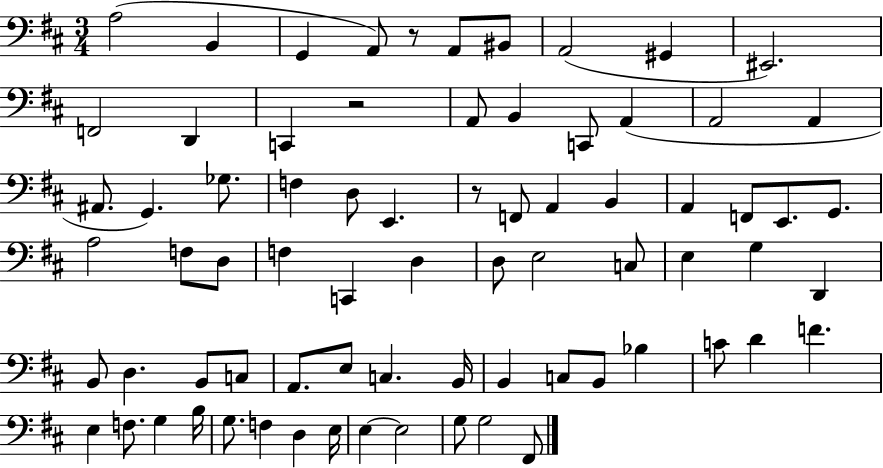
X:1
T:
M:3/4
L:1/8
K:D clef=bass
(A,4 B,,2 | G,,2 A,,) z A,, ^B,, | (A,,4 ^G,,2 | ^E,,6) |
=F,,4 D,,2 | =C,,2 z4 | A,, B,,2 =C,, (A,,2 | A,,4 A,,2 |
^A,,3/2 G,,3) _G,3/2 | =F,2 D, E,,3 | z =F,, A,,2 B,,2 | A,,2 =F,, E,,3/2 G,,3/2 |
A,4 =F, D, | =F,2 =C,,2 D,2 | D, E,4 =C, | E,2 G,2 D,,2 |
B,, D,3 B,, =C, | A,,3/2 E, =C,3 B,,/2 | B,,2 =C, B,, _B,2 | =C D2 =F3 |
E,2 =F,3/2 G,2 B,/2 | G,3/2 =F,2 D,2 E,/2 | E,2- E,4 | G, G,4 F,, |]